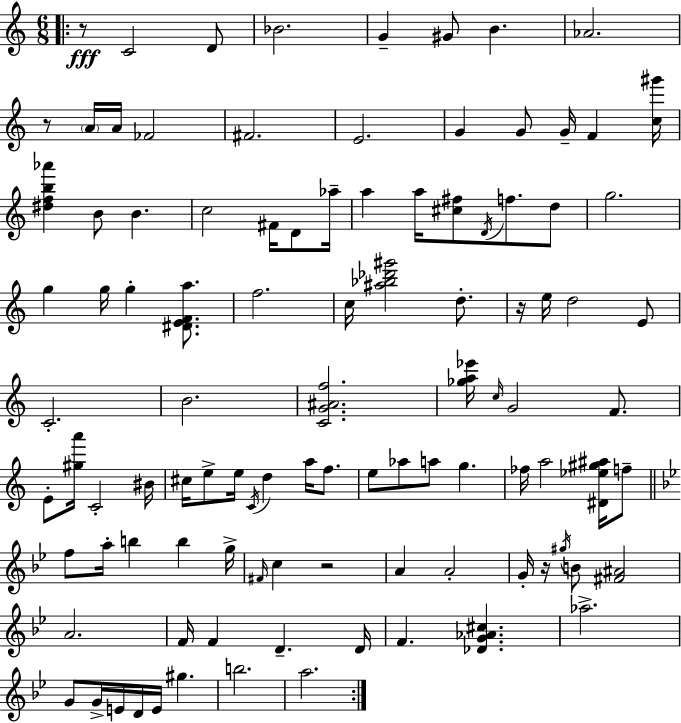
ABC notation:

X:1
T:
M:6/8
L:1/8
K:C
|: !fff!z C4 D | _B6 | !tenuto!G2 ^G B3 | _A6 |
z A/2 A/2 _F4 | ^F6 | E6 | G2 G !tenuto!G/2 F2 [c^g']/2 |
[^dfb_a']2 B B3 | c4 ^F/2 D !tenuto!_a/2 | a2 a/2 [^c^f] {/D/2} =f3/2 d | g6 |
g2 g/2 .g2 [^DEFa]3/2 | f6 | c/2 [^a_b_d'^g']4 .=d3/2 | z/2 e/2 d4 E |
.C6 | B6 | [CG^Af]6 | [_ga_e']/2 {c/2} =G4 F3/2 |
.E [^ga']/2 .C4 ^B/2 | ^c/2 !accent!e e/2 {/=C/2} d2 a/2 f3/2 | e _a =a g3 | _f/2 a4 [^D_e^g^a]/2 !tenuto!=f ||
K:Bb
f .a/2 =b2 =b2 !accent!g/2 | {^F/2} c2 z4 | A2 .A4 | .G/2 z/2 {/^g/2} =B [^F^A]4 |
A6 | F/2 F2 !tenuto!D3 D/2 | F3 [_DG_A^c]3 | !accent!_a6 |
G !accent!G/2 =E/2 D/2 =E/2 ^g3 | =b6 | a6 :|